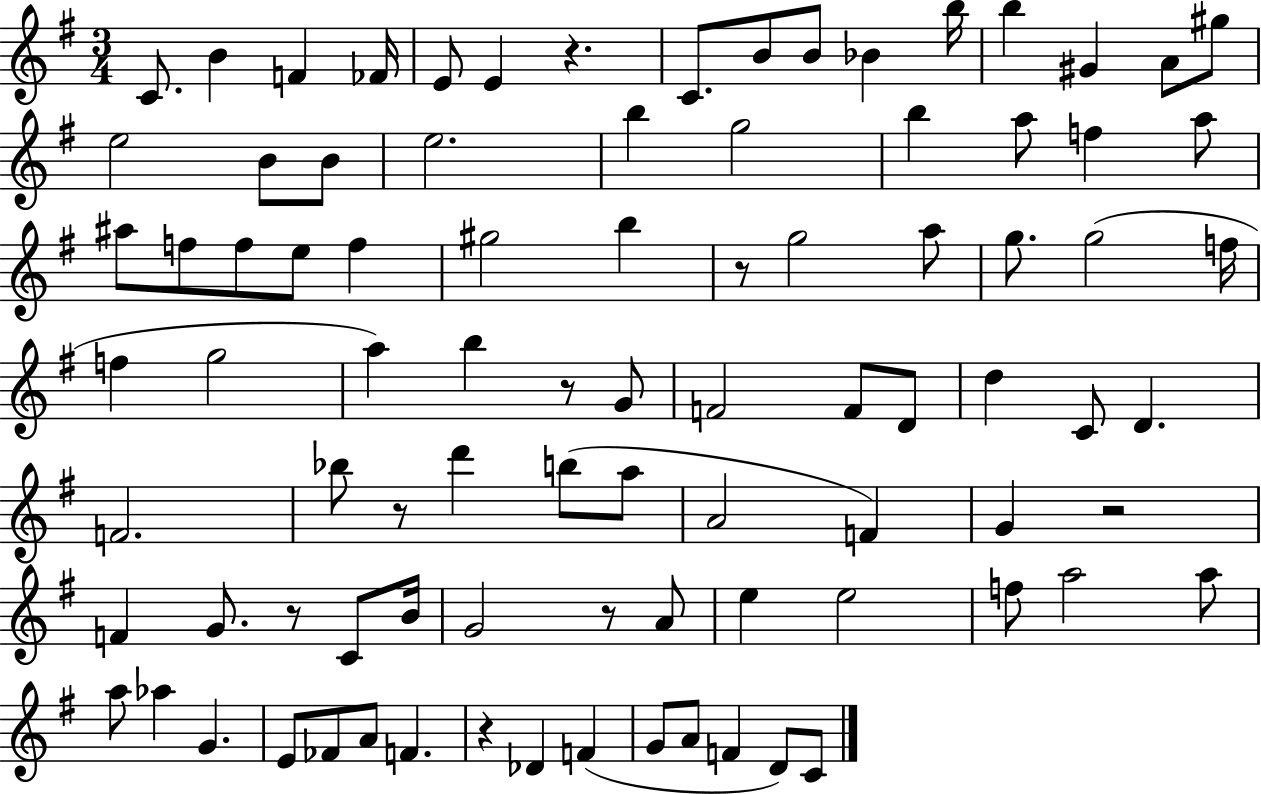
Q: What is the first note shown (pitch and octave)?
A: C4